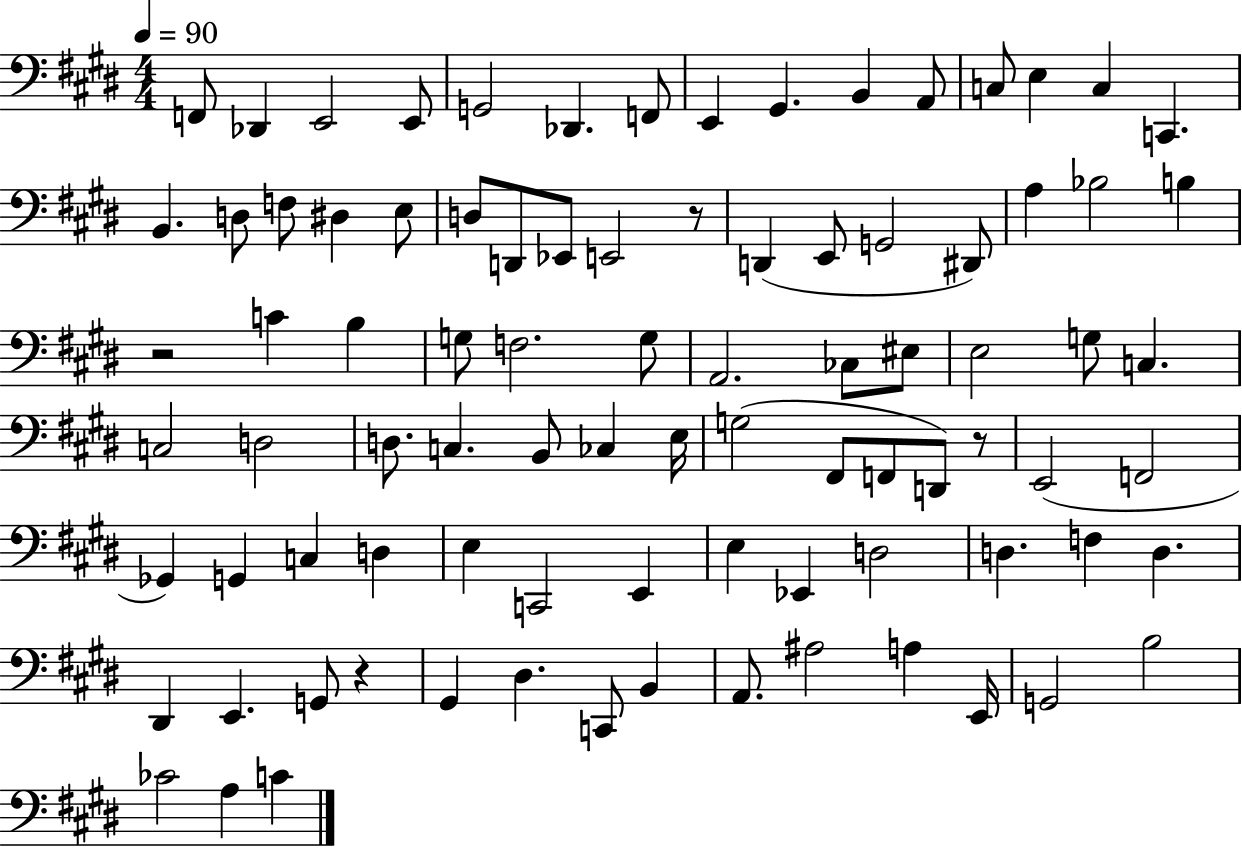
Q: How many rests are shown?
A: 4